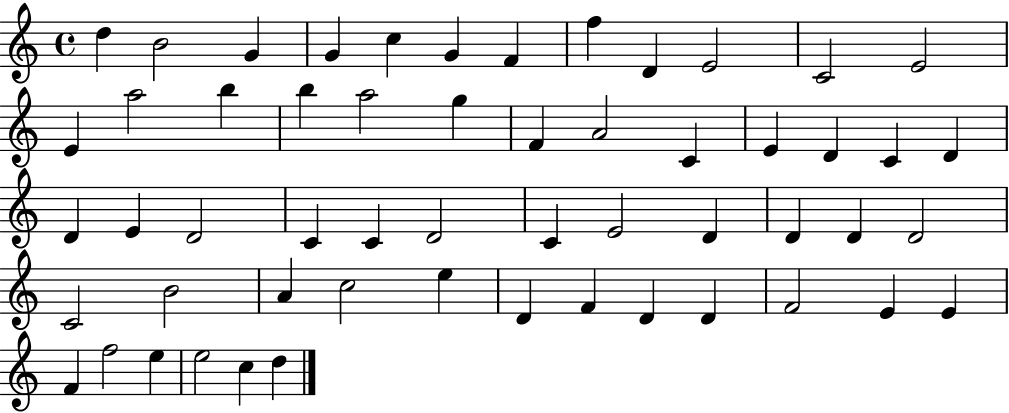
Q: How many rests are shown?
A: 0